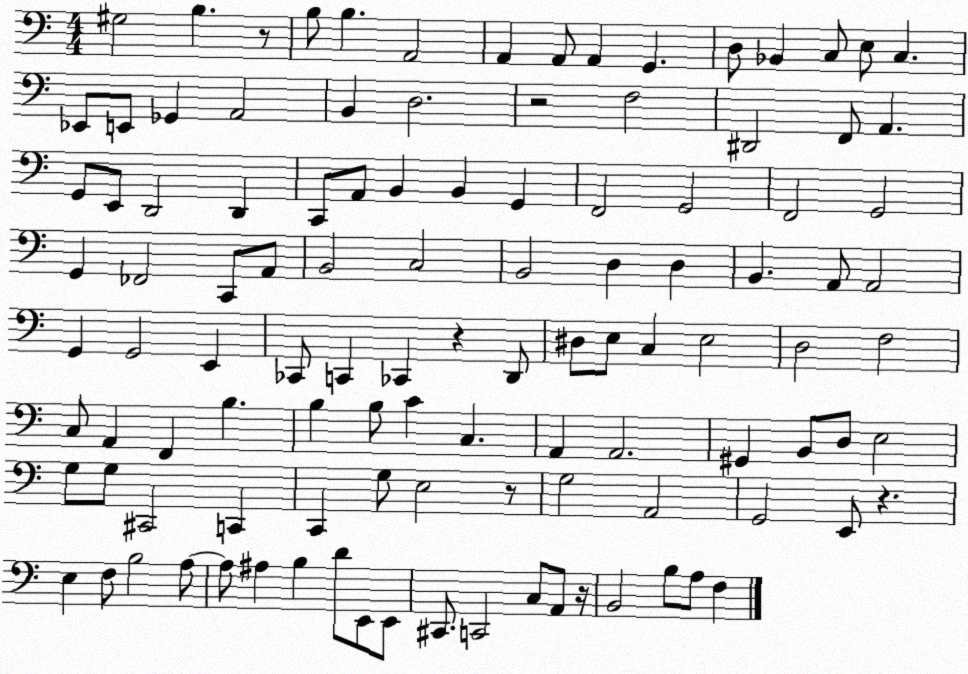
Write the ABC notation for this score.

X:1
T:
M:4/4
L:1/8
K:C clef=bass
^G,4 B,3 z | B, B,3 A,,4 | A,,2 A,, A,,2 G,,3 | D, _B,,2 C, E, C,3 |
_E,, =E,, _G,,2 A,,4 | B,,2 D,6 | z4 F,4 | ^D,,4 F,, A,,3 |
G,, E,, D,,4 D,,2 | C,, A,, B,,2 B,,2 G,,2 | F,,4 G,,4 | F,,4 G,,4 |
G,,2 _F,,4 C,, A,, | B,,4 C,4 | B,,4 D,2 D,2 | B,,3 A,, A,,4 |
G,,2 G,,4 E,,2 | _C,, =C,,2 _C,,2 z2 D,, | ^D, E, C,2 E,4 | D,4 F,4 |
C, A,,2 F,,2 B,3 | B,2 B, C2 C,3 | A,,2 A,,6 | ^G,,2 B,, D, E,4 |
G, G, ^C,,4 =C,,2 | C,,2 G, E,4 z | G,4 A,,4 | G,,4 E,, z3 |
E,2 F, B,4 A,- | A, ^A,2 B,2 D E,, E,, | ^C,,3/2 =C,,4 =C, A,, z/2 | B,,4 B, A, F,2 |]